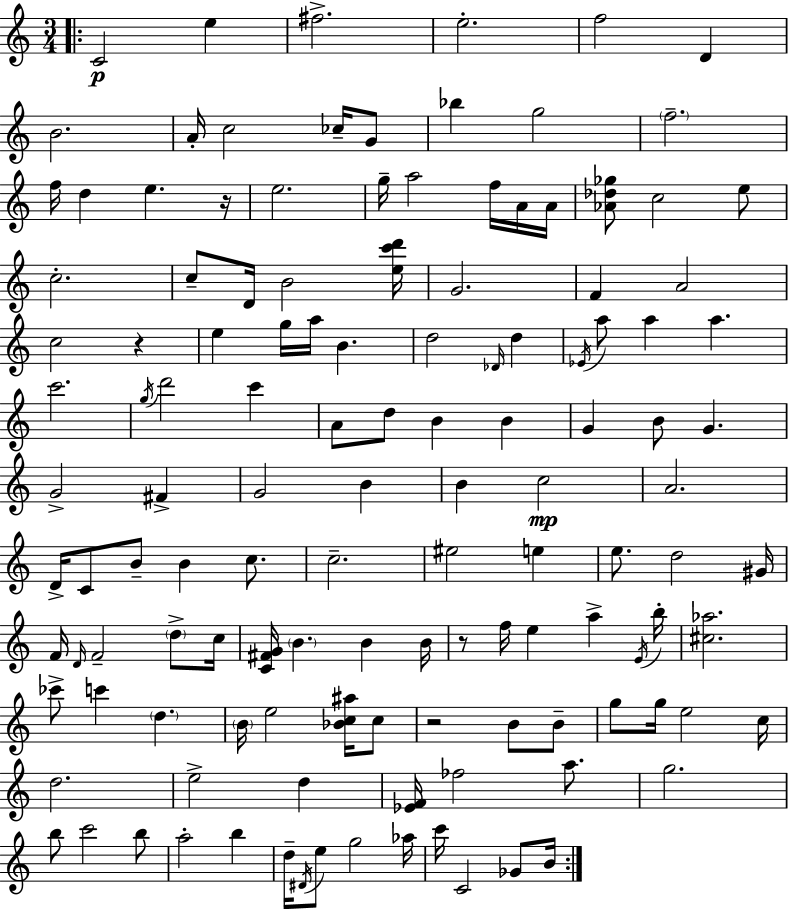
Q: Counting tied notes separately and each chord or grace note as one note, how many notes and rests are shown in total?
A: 128